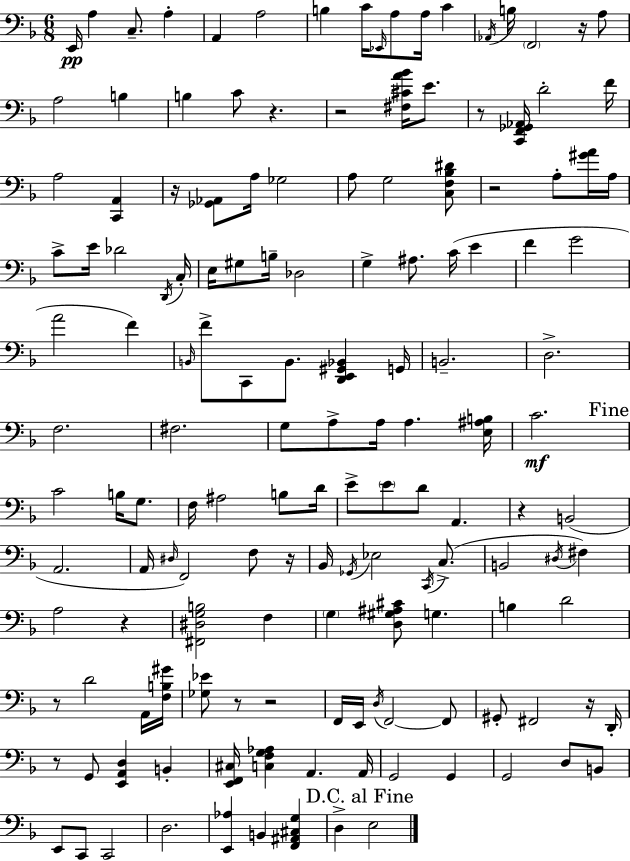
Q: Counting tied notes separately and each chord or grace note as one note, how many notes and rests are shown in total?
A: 149